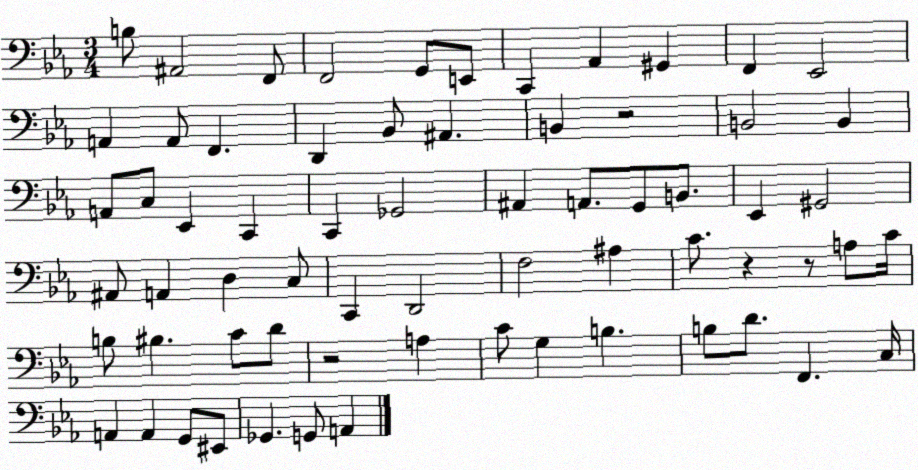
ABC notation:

X:1
T:
M:3/4
L:1/8
K:Eb clef=bass
=B, ^A,,4 F,, | F,,4 G,, =E,, | C,,2 A,,2 ^G,,2 | F,,2 E,,4 |
=A,,2 =A,, F,,3 | D,,2 B,, ^A,,3 | =B,,2 z4 | =B,,4 =B,,2 |
=A,, C, E,,2 C,,2 | C,,2 _G,,4 | ^A,,2 =A,,3/2 G,, =B,,3/2 | E,,2 ^G,,4 |
^A,, =A,,2 D,2 C, | C,,2 D,,4 | F,4 ^A,2 | C3/2 z2 z =A, C/2 |
=B, ^B,3 C D | z4 =A,2 | C G,2 =B,3 | =B, D3/2 F,,3 C,/2 |
=A,,2 =A,,2 G,, ^E,, | _G,,3 =G,, =A,,2 |]